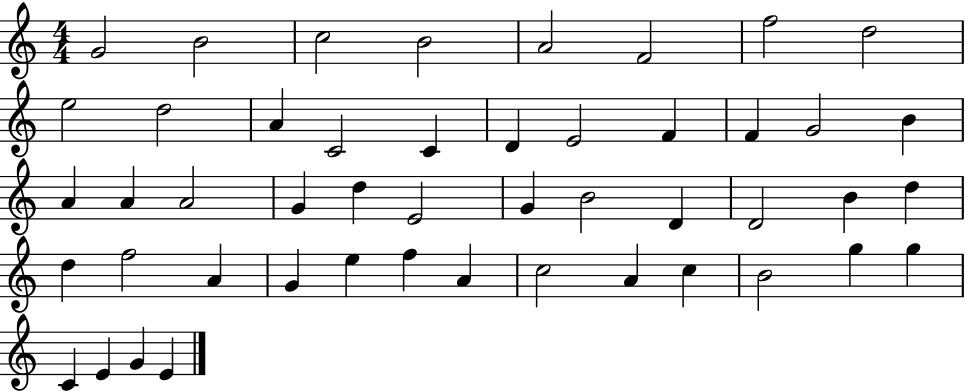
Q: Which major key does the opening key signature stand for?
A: C major